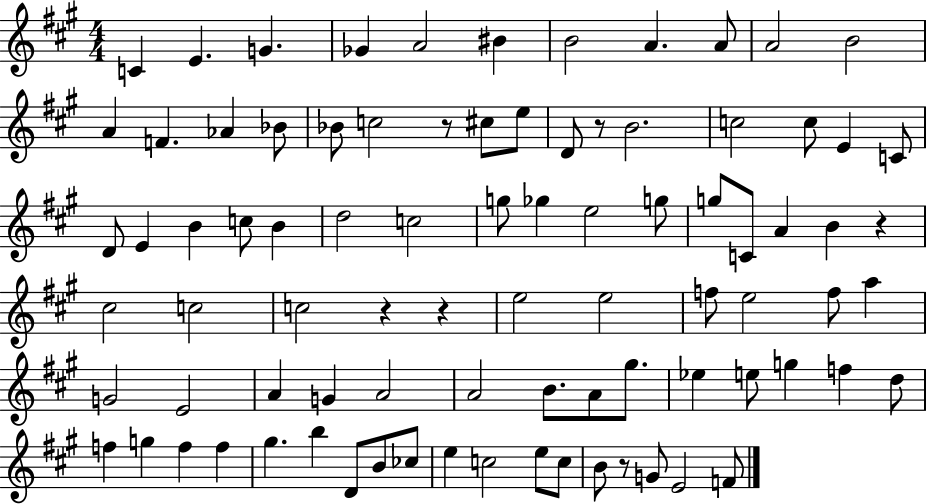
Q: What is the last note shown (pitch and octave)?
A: F4